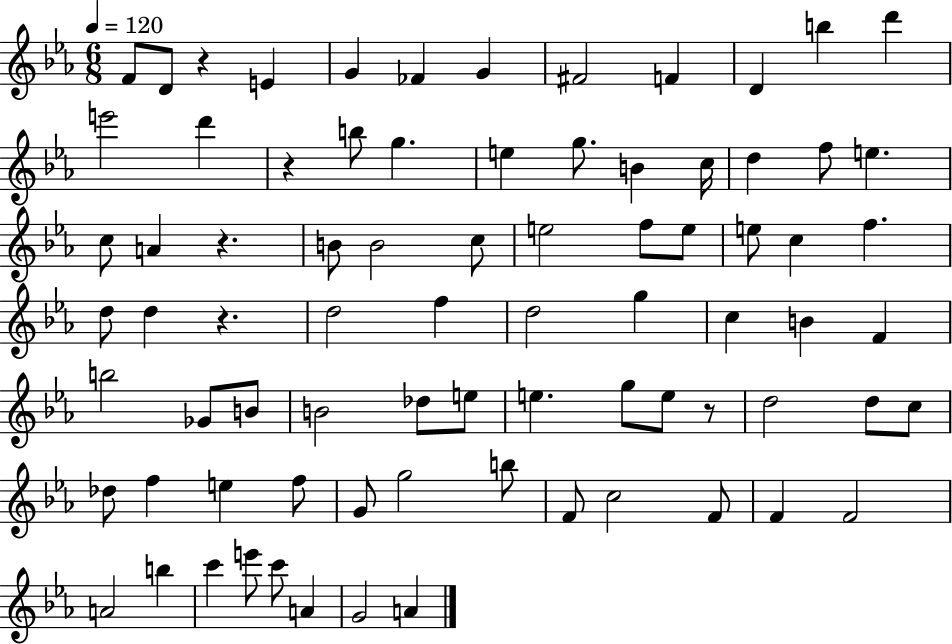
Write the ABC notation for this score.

X:1
T:
M:6/8
L:1/8
Q:1/4=120
K:Eb
F D z2 =E2 | G2 _F2 G2 | ^F4 =F2 | D2 =b2 d'2 |
=e'4 d'2 | z2 =b g3 | =e2 g3/2 =B2 c/2 | d2 f =e3 |
c =A2 z3 | =B =B4 c | =e4 f =e | =e c2 f3 |
d d2 z3 | d4 f2 | d4 g2 | c2 =B2 F2 |
=b4 _G =B | =B4 _d =e | =e3 g =e z | d4 d c |
_d f2 =e2 f | G g4 =b | F c4 F | F2 F4 |
=A4 =b2 | c'2 =e' c' =A2 | G4 =A2 |]